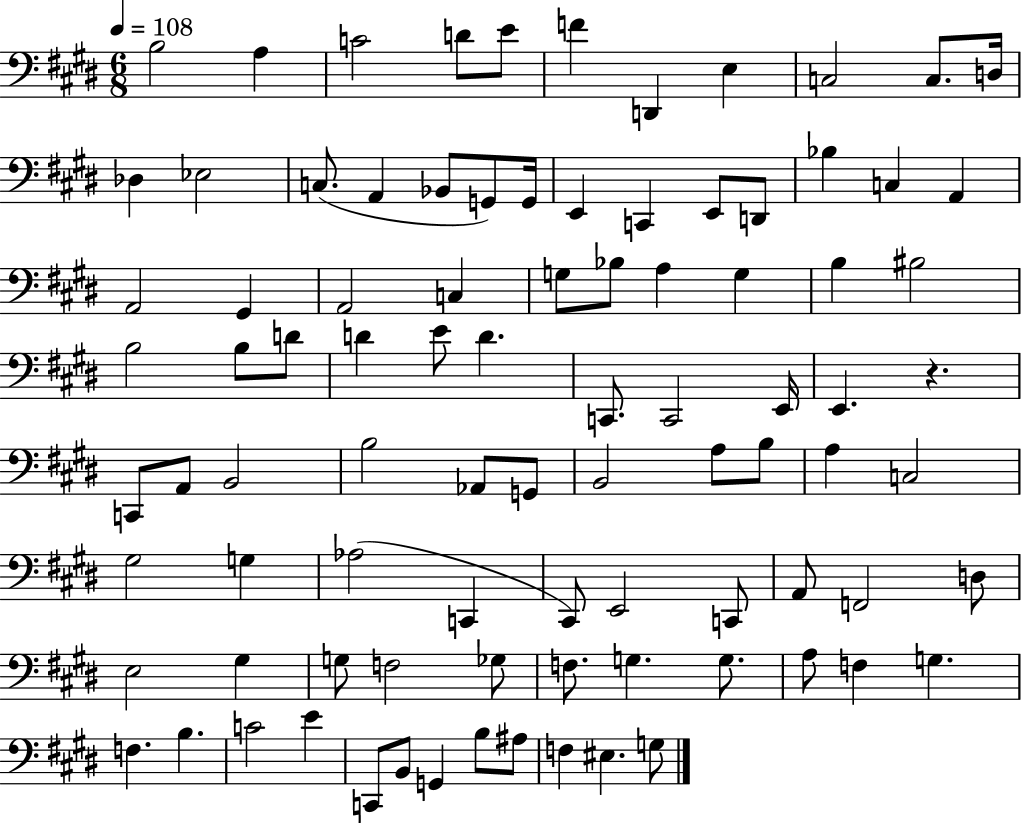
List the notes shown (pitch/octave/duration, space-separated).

B3/h A3/q C4/h D4/e E4/e F4/q D2/q E3/q C3/h C3/e. D3/s Db3/q Eb3/h C3/e. A2/q Bb2/e G2/e G2/s E2/q C2/q E2/e D2/e Bb3/q C3/q A2/q A2/h G#2/q A2/h C3/q G3/e Bb3/e A3/q G3/q B3/q B#3/h B3/h B3/e D4/e D4/q E4/e D4/q. C2/e. C2/h E2/s E2/q. R/q. C2/e A2/e B2/h B3/h Ab2/e G2/e B2/h A3/e B3/e A3/q C3/h G#3/h G3/q Ab3/h C2/q C#2/e E2/h C2/e A2/e F2/h D3/e E3/h G#3/q G3/e F3/h Gb3/e F3/e. G3/q. G3/e. A3/e F3/q G3/q. F3/q. B3/q. C4/h E4/q C2/e B2/e G2/q B3/e A#3/e F3/q E#3/q. G3/e